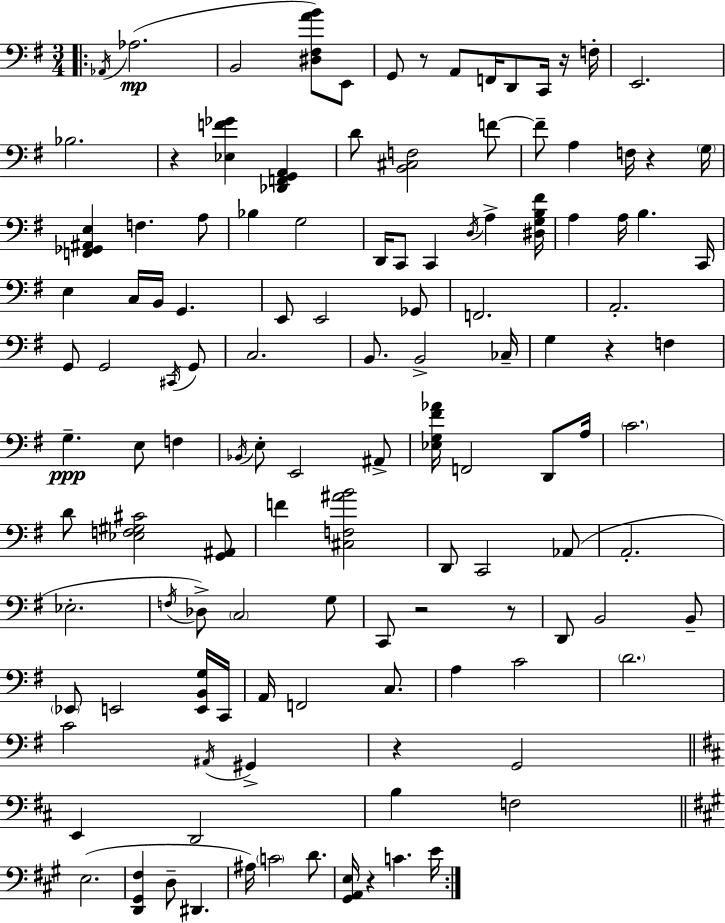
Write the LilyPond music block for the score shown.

{
  \clef bass
  \numericTimeSignature
  \time 3/4
  \key g \major
  \repeat volta 2 { \bar ".|:" \acciaccatura { aes,16 }(\mp aes2. | b,2 <dis fis a' b'>8) e,8 | g,8 r8 a,8 f,16 d,8 c,16 r16 f16-. | e,2. | \break bes2. | r4 <ees f' ges'>4 <des, f, g, a,>4 | d'8 <b, cis f>2 f'8~ | f'8-- a4 f16 r4 \parenthesize g16 | \break <f, ges, ais, e>4 f4. a8 | bes4 g2 | d,16 c,8 c,4 \acciaccatura { d16 } a4-> <dis g b fis'>16 | a4 a16 b4. c,16 | \break e4 c16 b,16 g,4. | e,8 e,2 ges,8 | f,2. | a,2.-. | \break g,8 g,2 \acciaccatura { cis,16 } g,8 | c2. | b,8. b,2-> ces16-- | g4 r4 f4 | \break g4.--\ppp e8 f4 | \acciaccatura { bes,16 } e8-. e,2 ais,8-> | <ees g fis' aes'>16 f,2 d,8 a16 | \parenthesize c'2. | \break d'8 <ees f gis cis'>2 <g, ais,>8 | f'4 <cis f ais' b'>2 | d,8 c,2 aes,8( | a,2.-. | \break ees2.-. | \acciaccatura { f16 } des8->) \parenthesize c2 g8 | c,8 r2 r8 | d,8 b,2 b,8-- | \break \parenthesize ees,8 e,2 <e, b, g>16 c,16 | a,16 f,2 c8. | a4 c'2 | \parenthesize d'2. | \break c'2 \acciaccatura { ais,16 } gis,4-> | r4 g,2 | \bar "||" \break \key b \minor e,4 d,2 | b4 f2 | \bar "||" \break \key a \major e2.( | <d, gis, fis>4 d8-- dis,4. | ais16) \parenthesize c'2 d'8. | <gis, a, e>16 r4 c'4. e'16 | \break }
}